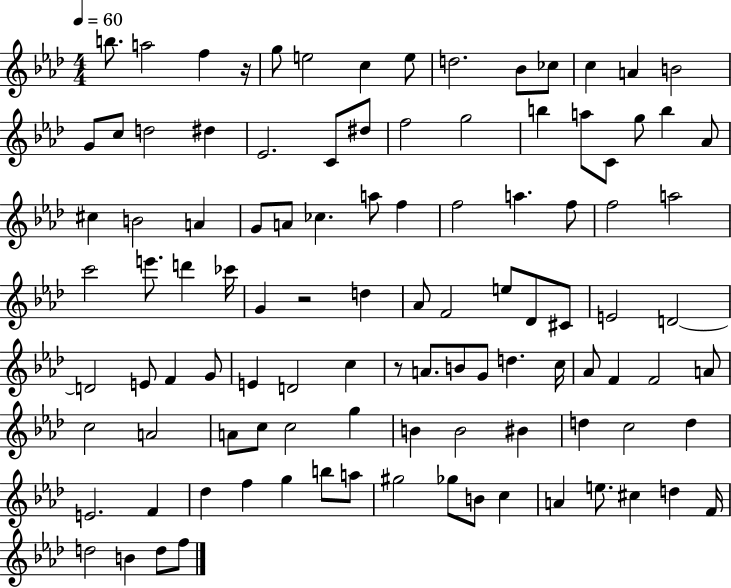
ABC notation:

X:1
T:
M:4/4
L:1/8
Q:1/4=60
K:Ab
=b3/2 =a4 f2 z/2 | g =e4 c2 =e | =d6 B _c | c2 =A2 =B4 |
G c =d4 ^d2 | E6 C ^d | f4 g4 | =b2 =a C g =b2 _A |
^c2 =B4 =A2 | G =A _c3 =a f2 | f4 =a3 f | f4 =a4 |
c'4 =e'3/2 =d'2 _c'/2 | G2 z4 =d2 | A F4 =e D ^C | =E4 =D4- |
=D4 =E F2 G | =E2 =D4 c2 | z =A3/2 =B G =d3 c/2 | A F2 F4 =A |
c4 =A4 | =A c c4 g2 | =B2 =B4 ^B2 | =d2 c4 =d2 |
=E6 F2 | d2 f2 g2 =b =a | ^g4 _g =B c2 | =A2 =e3/2 ^c2 =d2 F/2 |
=d4 =B2 =d f |]